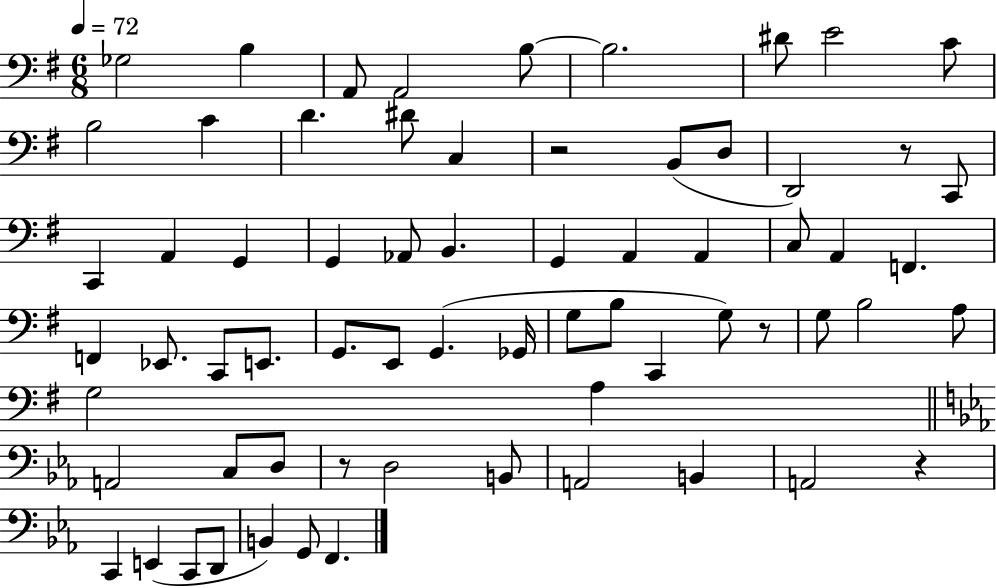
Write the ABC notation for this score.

X:1
T:
M:6/8
L:1/8
Q:1/4=72
K:G clef=bass
_G,4 B,2 | A,, A,,4 B,- | B,6 | ^D E4 C |
B,4 C2 | D3 ^D C,2 | z4 (B,, D, | D,,4) z C,, |
C,,2 A,,2 G,,2 | G,,2 _A,, B,,3 | G,,2 A,,2 A,,2 | C, A,,2 =F,,3 |
=F,,2 _E,,3/2 C,, =E,,3/2 | G,,3/2 E,, (G,,3 _G,,/2 | G, B, C,,2 G,) z | G, B,4 A, |
G,4 A,2 ||
K:Cm clef=bass
=A,,4 C, D, | z D,4 =B,, | =A,,4 =B,,2 | =A,,4 z2 |
C,,2 (=E,,2 C,, D,, | =B,,2) G,, F,,3 |]